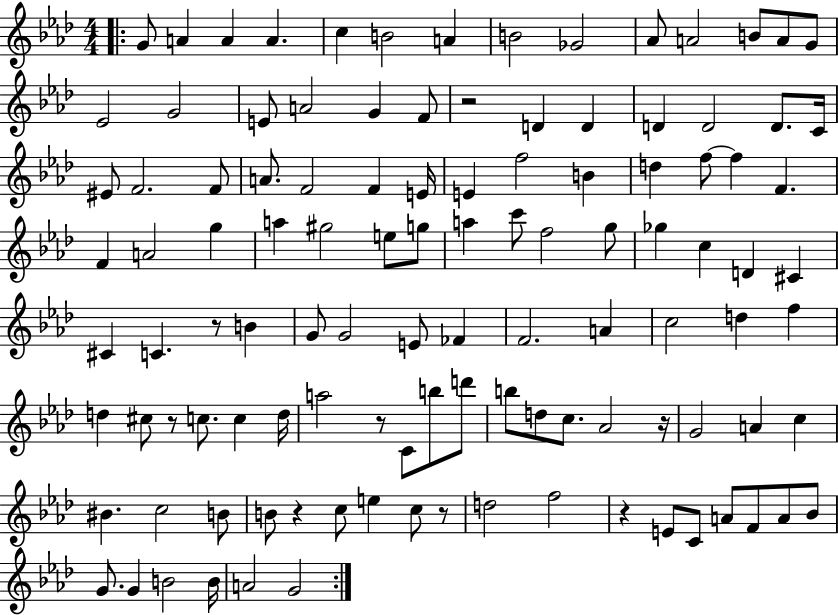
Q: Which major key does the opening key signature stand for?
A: Ab major